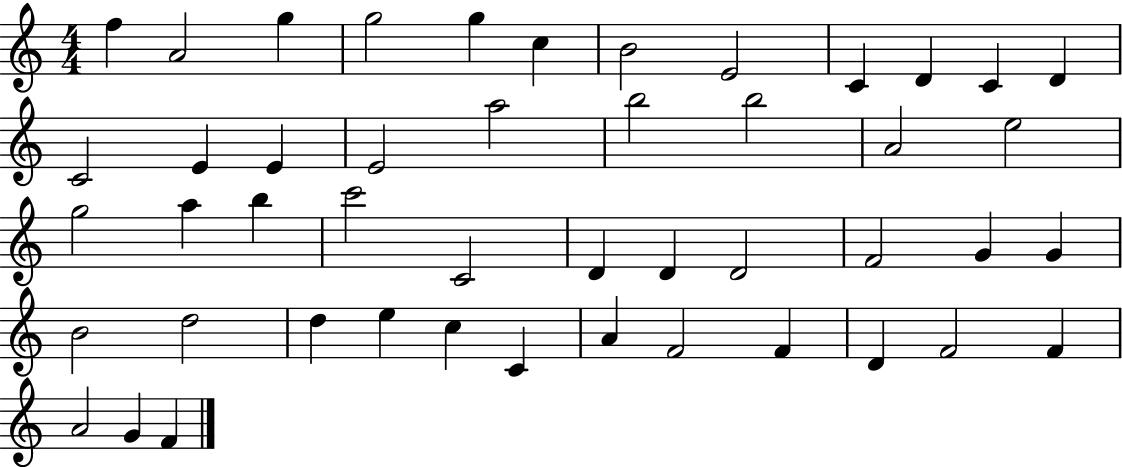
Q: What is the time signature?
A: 4/4